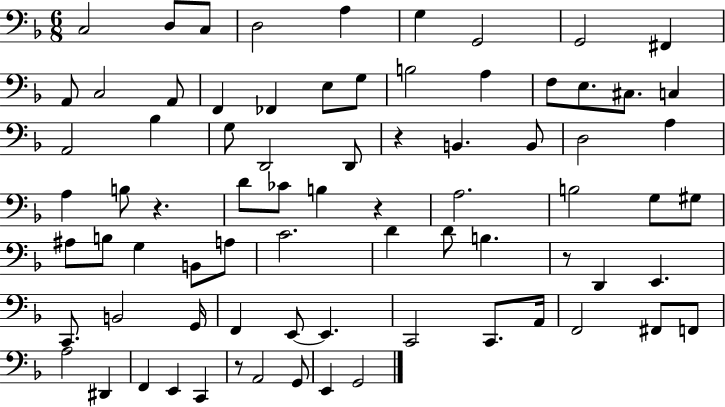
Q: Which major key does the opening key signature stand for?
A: F major